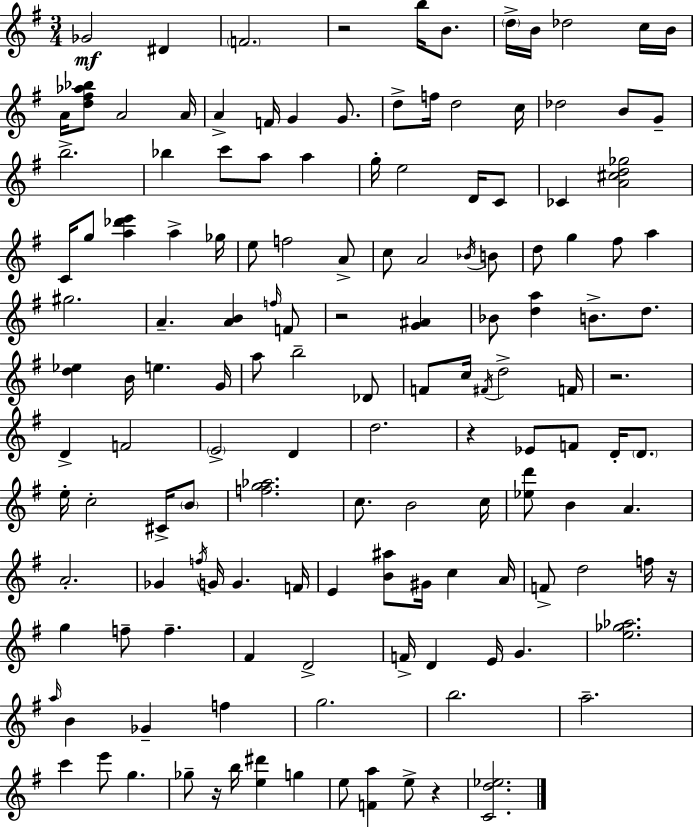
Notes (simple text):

Gb4/h D#4/q F4/h. R/h B5/s B4/e. D5/s B4/s Db5/h C5/s B4/s A4/s [D5,F#5,Ab5,Bb5]/e A4/h A4/s A4/q F4/s G4/q G4/e. D5/e F5/s D5/h C5/s Db5/h B4/e G4/e B5/h. Bb5/q C6/e A5/e A5/q G5/s E5/h D4/s C4/e Cb4/q [A4,C#5,D5,Gb5]/h C4/s G5/e [A5,Db6,E6]/q A5/q Gb5/s E5/e F5/h A4/e C5/e A4/h {Bb4/s} B4/e D5/e G5/q F#5/e A5/q G#5/h. A4/q. [A4,B4]/q {F5/s} F4/e R/h [G4,A#4]/q Bb4/e [D5,A5]/q B4/e. D5/e. [D5,Eb5]/q B4/s E5/q. G4/s A5/e B5/h Db4/e F4/e C5/s {F#4/s} D5/h F4/s R/h. D4/q F4/h E4/h D4/q D5/h. R/q Eb4/e F4/e D4/s D4/e. E5/s C5/h C#4/s B4/e [F5,G5,Ab5]/h. C5/e. B4/h C5/s [Eb5,D6]/e B4/q A4/q. A4/h. Gb4/q {F5/s} G4/s G4/q. F4/s E4/q [B4,A#5]/e G#4/s C5/q A4/s F4/e D5/h F5/s R/s G5/q F5/e F5/q. F#4/q D4/h F4/s D4/q E4/s G4/q. [E5,Gb5,Ab5]/h. {A5/s} B4/q Gb4/q F5/q G5/h. B5/h. A5/h. C6/q E6/e G5/q. Gb5/e R/s B5/s [E5,D#6]/q G5/q E5/e [F4,A5]/q E5/e R/q [C4,D5,Eb5]/h.